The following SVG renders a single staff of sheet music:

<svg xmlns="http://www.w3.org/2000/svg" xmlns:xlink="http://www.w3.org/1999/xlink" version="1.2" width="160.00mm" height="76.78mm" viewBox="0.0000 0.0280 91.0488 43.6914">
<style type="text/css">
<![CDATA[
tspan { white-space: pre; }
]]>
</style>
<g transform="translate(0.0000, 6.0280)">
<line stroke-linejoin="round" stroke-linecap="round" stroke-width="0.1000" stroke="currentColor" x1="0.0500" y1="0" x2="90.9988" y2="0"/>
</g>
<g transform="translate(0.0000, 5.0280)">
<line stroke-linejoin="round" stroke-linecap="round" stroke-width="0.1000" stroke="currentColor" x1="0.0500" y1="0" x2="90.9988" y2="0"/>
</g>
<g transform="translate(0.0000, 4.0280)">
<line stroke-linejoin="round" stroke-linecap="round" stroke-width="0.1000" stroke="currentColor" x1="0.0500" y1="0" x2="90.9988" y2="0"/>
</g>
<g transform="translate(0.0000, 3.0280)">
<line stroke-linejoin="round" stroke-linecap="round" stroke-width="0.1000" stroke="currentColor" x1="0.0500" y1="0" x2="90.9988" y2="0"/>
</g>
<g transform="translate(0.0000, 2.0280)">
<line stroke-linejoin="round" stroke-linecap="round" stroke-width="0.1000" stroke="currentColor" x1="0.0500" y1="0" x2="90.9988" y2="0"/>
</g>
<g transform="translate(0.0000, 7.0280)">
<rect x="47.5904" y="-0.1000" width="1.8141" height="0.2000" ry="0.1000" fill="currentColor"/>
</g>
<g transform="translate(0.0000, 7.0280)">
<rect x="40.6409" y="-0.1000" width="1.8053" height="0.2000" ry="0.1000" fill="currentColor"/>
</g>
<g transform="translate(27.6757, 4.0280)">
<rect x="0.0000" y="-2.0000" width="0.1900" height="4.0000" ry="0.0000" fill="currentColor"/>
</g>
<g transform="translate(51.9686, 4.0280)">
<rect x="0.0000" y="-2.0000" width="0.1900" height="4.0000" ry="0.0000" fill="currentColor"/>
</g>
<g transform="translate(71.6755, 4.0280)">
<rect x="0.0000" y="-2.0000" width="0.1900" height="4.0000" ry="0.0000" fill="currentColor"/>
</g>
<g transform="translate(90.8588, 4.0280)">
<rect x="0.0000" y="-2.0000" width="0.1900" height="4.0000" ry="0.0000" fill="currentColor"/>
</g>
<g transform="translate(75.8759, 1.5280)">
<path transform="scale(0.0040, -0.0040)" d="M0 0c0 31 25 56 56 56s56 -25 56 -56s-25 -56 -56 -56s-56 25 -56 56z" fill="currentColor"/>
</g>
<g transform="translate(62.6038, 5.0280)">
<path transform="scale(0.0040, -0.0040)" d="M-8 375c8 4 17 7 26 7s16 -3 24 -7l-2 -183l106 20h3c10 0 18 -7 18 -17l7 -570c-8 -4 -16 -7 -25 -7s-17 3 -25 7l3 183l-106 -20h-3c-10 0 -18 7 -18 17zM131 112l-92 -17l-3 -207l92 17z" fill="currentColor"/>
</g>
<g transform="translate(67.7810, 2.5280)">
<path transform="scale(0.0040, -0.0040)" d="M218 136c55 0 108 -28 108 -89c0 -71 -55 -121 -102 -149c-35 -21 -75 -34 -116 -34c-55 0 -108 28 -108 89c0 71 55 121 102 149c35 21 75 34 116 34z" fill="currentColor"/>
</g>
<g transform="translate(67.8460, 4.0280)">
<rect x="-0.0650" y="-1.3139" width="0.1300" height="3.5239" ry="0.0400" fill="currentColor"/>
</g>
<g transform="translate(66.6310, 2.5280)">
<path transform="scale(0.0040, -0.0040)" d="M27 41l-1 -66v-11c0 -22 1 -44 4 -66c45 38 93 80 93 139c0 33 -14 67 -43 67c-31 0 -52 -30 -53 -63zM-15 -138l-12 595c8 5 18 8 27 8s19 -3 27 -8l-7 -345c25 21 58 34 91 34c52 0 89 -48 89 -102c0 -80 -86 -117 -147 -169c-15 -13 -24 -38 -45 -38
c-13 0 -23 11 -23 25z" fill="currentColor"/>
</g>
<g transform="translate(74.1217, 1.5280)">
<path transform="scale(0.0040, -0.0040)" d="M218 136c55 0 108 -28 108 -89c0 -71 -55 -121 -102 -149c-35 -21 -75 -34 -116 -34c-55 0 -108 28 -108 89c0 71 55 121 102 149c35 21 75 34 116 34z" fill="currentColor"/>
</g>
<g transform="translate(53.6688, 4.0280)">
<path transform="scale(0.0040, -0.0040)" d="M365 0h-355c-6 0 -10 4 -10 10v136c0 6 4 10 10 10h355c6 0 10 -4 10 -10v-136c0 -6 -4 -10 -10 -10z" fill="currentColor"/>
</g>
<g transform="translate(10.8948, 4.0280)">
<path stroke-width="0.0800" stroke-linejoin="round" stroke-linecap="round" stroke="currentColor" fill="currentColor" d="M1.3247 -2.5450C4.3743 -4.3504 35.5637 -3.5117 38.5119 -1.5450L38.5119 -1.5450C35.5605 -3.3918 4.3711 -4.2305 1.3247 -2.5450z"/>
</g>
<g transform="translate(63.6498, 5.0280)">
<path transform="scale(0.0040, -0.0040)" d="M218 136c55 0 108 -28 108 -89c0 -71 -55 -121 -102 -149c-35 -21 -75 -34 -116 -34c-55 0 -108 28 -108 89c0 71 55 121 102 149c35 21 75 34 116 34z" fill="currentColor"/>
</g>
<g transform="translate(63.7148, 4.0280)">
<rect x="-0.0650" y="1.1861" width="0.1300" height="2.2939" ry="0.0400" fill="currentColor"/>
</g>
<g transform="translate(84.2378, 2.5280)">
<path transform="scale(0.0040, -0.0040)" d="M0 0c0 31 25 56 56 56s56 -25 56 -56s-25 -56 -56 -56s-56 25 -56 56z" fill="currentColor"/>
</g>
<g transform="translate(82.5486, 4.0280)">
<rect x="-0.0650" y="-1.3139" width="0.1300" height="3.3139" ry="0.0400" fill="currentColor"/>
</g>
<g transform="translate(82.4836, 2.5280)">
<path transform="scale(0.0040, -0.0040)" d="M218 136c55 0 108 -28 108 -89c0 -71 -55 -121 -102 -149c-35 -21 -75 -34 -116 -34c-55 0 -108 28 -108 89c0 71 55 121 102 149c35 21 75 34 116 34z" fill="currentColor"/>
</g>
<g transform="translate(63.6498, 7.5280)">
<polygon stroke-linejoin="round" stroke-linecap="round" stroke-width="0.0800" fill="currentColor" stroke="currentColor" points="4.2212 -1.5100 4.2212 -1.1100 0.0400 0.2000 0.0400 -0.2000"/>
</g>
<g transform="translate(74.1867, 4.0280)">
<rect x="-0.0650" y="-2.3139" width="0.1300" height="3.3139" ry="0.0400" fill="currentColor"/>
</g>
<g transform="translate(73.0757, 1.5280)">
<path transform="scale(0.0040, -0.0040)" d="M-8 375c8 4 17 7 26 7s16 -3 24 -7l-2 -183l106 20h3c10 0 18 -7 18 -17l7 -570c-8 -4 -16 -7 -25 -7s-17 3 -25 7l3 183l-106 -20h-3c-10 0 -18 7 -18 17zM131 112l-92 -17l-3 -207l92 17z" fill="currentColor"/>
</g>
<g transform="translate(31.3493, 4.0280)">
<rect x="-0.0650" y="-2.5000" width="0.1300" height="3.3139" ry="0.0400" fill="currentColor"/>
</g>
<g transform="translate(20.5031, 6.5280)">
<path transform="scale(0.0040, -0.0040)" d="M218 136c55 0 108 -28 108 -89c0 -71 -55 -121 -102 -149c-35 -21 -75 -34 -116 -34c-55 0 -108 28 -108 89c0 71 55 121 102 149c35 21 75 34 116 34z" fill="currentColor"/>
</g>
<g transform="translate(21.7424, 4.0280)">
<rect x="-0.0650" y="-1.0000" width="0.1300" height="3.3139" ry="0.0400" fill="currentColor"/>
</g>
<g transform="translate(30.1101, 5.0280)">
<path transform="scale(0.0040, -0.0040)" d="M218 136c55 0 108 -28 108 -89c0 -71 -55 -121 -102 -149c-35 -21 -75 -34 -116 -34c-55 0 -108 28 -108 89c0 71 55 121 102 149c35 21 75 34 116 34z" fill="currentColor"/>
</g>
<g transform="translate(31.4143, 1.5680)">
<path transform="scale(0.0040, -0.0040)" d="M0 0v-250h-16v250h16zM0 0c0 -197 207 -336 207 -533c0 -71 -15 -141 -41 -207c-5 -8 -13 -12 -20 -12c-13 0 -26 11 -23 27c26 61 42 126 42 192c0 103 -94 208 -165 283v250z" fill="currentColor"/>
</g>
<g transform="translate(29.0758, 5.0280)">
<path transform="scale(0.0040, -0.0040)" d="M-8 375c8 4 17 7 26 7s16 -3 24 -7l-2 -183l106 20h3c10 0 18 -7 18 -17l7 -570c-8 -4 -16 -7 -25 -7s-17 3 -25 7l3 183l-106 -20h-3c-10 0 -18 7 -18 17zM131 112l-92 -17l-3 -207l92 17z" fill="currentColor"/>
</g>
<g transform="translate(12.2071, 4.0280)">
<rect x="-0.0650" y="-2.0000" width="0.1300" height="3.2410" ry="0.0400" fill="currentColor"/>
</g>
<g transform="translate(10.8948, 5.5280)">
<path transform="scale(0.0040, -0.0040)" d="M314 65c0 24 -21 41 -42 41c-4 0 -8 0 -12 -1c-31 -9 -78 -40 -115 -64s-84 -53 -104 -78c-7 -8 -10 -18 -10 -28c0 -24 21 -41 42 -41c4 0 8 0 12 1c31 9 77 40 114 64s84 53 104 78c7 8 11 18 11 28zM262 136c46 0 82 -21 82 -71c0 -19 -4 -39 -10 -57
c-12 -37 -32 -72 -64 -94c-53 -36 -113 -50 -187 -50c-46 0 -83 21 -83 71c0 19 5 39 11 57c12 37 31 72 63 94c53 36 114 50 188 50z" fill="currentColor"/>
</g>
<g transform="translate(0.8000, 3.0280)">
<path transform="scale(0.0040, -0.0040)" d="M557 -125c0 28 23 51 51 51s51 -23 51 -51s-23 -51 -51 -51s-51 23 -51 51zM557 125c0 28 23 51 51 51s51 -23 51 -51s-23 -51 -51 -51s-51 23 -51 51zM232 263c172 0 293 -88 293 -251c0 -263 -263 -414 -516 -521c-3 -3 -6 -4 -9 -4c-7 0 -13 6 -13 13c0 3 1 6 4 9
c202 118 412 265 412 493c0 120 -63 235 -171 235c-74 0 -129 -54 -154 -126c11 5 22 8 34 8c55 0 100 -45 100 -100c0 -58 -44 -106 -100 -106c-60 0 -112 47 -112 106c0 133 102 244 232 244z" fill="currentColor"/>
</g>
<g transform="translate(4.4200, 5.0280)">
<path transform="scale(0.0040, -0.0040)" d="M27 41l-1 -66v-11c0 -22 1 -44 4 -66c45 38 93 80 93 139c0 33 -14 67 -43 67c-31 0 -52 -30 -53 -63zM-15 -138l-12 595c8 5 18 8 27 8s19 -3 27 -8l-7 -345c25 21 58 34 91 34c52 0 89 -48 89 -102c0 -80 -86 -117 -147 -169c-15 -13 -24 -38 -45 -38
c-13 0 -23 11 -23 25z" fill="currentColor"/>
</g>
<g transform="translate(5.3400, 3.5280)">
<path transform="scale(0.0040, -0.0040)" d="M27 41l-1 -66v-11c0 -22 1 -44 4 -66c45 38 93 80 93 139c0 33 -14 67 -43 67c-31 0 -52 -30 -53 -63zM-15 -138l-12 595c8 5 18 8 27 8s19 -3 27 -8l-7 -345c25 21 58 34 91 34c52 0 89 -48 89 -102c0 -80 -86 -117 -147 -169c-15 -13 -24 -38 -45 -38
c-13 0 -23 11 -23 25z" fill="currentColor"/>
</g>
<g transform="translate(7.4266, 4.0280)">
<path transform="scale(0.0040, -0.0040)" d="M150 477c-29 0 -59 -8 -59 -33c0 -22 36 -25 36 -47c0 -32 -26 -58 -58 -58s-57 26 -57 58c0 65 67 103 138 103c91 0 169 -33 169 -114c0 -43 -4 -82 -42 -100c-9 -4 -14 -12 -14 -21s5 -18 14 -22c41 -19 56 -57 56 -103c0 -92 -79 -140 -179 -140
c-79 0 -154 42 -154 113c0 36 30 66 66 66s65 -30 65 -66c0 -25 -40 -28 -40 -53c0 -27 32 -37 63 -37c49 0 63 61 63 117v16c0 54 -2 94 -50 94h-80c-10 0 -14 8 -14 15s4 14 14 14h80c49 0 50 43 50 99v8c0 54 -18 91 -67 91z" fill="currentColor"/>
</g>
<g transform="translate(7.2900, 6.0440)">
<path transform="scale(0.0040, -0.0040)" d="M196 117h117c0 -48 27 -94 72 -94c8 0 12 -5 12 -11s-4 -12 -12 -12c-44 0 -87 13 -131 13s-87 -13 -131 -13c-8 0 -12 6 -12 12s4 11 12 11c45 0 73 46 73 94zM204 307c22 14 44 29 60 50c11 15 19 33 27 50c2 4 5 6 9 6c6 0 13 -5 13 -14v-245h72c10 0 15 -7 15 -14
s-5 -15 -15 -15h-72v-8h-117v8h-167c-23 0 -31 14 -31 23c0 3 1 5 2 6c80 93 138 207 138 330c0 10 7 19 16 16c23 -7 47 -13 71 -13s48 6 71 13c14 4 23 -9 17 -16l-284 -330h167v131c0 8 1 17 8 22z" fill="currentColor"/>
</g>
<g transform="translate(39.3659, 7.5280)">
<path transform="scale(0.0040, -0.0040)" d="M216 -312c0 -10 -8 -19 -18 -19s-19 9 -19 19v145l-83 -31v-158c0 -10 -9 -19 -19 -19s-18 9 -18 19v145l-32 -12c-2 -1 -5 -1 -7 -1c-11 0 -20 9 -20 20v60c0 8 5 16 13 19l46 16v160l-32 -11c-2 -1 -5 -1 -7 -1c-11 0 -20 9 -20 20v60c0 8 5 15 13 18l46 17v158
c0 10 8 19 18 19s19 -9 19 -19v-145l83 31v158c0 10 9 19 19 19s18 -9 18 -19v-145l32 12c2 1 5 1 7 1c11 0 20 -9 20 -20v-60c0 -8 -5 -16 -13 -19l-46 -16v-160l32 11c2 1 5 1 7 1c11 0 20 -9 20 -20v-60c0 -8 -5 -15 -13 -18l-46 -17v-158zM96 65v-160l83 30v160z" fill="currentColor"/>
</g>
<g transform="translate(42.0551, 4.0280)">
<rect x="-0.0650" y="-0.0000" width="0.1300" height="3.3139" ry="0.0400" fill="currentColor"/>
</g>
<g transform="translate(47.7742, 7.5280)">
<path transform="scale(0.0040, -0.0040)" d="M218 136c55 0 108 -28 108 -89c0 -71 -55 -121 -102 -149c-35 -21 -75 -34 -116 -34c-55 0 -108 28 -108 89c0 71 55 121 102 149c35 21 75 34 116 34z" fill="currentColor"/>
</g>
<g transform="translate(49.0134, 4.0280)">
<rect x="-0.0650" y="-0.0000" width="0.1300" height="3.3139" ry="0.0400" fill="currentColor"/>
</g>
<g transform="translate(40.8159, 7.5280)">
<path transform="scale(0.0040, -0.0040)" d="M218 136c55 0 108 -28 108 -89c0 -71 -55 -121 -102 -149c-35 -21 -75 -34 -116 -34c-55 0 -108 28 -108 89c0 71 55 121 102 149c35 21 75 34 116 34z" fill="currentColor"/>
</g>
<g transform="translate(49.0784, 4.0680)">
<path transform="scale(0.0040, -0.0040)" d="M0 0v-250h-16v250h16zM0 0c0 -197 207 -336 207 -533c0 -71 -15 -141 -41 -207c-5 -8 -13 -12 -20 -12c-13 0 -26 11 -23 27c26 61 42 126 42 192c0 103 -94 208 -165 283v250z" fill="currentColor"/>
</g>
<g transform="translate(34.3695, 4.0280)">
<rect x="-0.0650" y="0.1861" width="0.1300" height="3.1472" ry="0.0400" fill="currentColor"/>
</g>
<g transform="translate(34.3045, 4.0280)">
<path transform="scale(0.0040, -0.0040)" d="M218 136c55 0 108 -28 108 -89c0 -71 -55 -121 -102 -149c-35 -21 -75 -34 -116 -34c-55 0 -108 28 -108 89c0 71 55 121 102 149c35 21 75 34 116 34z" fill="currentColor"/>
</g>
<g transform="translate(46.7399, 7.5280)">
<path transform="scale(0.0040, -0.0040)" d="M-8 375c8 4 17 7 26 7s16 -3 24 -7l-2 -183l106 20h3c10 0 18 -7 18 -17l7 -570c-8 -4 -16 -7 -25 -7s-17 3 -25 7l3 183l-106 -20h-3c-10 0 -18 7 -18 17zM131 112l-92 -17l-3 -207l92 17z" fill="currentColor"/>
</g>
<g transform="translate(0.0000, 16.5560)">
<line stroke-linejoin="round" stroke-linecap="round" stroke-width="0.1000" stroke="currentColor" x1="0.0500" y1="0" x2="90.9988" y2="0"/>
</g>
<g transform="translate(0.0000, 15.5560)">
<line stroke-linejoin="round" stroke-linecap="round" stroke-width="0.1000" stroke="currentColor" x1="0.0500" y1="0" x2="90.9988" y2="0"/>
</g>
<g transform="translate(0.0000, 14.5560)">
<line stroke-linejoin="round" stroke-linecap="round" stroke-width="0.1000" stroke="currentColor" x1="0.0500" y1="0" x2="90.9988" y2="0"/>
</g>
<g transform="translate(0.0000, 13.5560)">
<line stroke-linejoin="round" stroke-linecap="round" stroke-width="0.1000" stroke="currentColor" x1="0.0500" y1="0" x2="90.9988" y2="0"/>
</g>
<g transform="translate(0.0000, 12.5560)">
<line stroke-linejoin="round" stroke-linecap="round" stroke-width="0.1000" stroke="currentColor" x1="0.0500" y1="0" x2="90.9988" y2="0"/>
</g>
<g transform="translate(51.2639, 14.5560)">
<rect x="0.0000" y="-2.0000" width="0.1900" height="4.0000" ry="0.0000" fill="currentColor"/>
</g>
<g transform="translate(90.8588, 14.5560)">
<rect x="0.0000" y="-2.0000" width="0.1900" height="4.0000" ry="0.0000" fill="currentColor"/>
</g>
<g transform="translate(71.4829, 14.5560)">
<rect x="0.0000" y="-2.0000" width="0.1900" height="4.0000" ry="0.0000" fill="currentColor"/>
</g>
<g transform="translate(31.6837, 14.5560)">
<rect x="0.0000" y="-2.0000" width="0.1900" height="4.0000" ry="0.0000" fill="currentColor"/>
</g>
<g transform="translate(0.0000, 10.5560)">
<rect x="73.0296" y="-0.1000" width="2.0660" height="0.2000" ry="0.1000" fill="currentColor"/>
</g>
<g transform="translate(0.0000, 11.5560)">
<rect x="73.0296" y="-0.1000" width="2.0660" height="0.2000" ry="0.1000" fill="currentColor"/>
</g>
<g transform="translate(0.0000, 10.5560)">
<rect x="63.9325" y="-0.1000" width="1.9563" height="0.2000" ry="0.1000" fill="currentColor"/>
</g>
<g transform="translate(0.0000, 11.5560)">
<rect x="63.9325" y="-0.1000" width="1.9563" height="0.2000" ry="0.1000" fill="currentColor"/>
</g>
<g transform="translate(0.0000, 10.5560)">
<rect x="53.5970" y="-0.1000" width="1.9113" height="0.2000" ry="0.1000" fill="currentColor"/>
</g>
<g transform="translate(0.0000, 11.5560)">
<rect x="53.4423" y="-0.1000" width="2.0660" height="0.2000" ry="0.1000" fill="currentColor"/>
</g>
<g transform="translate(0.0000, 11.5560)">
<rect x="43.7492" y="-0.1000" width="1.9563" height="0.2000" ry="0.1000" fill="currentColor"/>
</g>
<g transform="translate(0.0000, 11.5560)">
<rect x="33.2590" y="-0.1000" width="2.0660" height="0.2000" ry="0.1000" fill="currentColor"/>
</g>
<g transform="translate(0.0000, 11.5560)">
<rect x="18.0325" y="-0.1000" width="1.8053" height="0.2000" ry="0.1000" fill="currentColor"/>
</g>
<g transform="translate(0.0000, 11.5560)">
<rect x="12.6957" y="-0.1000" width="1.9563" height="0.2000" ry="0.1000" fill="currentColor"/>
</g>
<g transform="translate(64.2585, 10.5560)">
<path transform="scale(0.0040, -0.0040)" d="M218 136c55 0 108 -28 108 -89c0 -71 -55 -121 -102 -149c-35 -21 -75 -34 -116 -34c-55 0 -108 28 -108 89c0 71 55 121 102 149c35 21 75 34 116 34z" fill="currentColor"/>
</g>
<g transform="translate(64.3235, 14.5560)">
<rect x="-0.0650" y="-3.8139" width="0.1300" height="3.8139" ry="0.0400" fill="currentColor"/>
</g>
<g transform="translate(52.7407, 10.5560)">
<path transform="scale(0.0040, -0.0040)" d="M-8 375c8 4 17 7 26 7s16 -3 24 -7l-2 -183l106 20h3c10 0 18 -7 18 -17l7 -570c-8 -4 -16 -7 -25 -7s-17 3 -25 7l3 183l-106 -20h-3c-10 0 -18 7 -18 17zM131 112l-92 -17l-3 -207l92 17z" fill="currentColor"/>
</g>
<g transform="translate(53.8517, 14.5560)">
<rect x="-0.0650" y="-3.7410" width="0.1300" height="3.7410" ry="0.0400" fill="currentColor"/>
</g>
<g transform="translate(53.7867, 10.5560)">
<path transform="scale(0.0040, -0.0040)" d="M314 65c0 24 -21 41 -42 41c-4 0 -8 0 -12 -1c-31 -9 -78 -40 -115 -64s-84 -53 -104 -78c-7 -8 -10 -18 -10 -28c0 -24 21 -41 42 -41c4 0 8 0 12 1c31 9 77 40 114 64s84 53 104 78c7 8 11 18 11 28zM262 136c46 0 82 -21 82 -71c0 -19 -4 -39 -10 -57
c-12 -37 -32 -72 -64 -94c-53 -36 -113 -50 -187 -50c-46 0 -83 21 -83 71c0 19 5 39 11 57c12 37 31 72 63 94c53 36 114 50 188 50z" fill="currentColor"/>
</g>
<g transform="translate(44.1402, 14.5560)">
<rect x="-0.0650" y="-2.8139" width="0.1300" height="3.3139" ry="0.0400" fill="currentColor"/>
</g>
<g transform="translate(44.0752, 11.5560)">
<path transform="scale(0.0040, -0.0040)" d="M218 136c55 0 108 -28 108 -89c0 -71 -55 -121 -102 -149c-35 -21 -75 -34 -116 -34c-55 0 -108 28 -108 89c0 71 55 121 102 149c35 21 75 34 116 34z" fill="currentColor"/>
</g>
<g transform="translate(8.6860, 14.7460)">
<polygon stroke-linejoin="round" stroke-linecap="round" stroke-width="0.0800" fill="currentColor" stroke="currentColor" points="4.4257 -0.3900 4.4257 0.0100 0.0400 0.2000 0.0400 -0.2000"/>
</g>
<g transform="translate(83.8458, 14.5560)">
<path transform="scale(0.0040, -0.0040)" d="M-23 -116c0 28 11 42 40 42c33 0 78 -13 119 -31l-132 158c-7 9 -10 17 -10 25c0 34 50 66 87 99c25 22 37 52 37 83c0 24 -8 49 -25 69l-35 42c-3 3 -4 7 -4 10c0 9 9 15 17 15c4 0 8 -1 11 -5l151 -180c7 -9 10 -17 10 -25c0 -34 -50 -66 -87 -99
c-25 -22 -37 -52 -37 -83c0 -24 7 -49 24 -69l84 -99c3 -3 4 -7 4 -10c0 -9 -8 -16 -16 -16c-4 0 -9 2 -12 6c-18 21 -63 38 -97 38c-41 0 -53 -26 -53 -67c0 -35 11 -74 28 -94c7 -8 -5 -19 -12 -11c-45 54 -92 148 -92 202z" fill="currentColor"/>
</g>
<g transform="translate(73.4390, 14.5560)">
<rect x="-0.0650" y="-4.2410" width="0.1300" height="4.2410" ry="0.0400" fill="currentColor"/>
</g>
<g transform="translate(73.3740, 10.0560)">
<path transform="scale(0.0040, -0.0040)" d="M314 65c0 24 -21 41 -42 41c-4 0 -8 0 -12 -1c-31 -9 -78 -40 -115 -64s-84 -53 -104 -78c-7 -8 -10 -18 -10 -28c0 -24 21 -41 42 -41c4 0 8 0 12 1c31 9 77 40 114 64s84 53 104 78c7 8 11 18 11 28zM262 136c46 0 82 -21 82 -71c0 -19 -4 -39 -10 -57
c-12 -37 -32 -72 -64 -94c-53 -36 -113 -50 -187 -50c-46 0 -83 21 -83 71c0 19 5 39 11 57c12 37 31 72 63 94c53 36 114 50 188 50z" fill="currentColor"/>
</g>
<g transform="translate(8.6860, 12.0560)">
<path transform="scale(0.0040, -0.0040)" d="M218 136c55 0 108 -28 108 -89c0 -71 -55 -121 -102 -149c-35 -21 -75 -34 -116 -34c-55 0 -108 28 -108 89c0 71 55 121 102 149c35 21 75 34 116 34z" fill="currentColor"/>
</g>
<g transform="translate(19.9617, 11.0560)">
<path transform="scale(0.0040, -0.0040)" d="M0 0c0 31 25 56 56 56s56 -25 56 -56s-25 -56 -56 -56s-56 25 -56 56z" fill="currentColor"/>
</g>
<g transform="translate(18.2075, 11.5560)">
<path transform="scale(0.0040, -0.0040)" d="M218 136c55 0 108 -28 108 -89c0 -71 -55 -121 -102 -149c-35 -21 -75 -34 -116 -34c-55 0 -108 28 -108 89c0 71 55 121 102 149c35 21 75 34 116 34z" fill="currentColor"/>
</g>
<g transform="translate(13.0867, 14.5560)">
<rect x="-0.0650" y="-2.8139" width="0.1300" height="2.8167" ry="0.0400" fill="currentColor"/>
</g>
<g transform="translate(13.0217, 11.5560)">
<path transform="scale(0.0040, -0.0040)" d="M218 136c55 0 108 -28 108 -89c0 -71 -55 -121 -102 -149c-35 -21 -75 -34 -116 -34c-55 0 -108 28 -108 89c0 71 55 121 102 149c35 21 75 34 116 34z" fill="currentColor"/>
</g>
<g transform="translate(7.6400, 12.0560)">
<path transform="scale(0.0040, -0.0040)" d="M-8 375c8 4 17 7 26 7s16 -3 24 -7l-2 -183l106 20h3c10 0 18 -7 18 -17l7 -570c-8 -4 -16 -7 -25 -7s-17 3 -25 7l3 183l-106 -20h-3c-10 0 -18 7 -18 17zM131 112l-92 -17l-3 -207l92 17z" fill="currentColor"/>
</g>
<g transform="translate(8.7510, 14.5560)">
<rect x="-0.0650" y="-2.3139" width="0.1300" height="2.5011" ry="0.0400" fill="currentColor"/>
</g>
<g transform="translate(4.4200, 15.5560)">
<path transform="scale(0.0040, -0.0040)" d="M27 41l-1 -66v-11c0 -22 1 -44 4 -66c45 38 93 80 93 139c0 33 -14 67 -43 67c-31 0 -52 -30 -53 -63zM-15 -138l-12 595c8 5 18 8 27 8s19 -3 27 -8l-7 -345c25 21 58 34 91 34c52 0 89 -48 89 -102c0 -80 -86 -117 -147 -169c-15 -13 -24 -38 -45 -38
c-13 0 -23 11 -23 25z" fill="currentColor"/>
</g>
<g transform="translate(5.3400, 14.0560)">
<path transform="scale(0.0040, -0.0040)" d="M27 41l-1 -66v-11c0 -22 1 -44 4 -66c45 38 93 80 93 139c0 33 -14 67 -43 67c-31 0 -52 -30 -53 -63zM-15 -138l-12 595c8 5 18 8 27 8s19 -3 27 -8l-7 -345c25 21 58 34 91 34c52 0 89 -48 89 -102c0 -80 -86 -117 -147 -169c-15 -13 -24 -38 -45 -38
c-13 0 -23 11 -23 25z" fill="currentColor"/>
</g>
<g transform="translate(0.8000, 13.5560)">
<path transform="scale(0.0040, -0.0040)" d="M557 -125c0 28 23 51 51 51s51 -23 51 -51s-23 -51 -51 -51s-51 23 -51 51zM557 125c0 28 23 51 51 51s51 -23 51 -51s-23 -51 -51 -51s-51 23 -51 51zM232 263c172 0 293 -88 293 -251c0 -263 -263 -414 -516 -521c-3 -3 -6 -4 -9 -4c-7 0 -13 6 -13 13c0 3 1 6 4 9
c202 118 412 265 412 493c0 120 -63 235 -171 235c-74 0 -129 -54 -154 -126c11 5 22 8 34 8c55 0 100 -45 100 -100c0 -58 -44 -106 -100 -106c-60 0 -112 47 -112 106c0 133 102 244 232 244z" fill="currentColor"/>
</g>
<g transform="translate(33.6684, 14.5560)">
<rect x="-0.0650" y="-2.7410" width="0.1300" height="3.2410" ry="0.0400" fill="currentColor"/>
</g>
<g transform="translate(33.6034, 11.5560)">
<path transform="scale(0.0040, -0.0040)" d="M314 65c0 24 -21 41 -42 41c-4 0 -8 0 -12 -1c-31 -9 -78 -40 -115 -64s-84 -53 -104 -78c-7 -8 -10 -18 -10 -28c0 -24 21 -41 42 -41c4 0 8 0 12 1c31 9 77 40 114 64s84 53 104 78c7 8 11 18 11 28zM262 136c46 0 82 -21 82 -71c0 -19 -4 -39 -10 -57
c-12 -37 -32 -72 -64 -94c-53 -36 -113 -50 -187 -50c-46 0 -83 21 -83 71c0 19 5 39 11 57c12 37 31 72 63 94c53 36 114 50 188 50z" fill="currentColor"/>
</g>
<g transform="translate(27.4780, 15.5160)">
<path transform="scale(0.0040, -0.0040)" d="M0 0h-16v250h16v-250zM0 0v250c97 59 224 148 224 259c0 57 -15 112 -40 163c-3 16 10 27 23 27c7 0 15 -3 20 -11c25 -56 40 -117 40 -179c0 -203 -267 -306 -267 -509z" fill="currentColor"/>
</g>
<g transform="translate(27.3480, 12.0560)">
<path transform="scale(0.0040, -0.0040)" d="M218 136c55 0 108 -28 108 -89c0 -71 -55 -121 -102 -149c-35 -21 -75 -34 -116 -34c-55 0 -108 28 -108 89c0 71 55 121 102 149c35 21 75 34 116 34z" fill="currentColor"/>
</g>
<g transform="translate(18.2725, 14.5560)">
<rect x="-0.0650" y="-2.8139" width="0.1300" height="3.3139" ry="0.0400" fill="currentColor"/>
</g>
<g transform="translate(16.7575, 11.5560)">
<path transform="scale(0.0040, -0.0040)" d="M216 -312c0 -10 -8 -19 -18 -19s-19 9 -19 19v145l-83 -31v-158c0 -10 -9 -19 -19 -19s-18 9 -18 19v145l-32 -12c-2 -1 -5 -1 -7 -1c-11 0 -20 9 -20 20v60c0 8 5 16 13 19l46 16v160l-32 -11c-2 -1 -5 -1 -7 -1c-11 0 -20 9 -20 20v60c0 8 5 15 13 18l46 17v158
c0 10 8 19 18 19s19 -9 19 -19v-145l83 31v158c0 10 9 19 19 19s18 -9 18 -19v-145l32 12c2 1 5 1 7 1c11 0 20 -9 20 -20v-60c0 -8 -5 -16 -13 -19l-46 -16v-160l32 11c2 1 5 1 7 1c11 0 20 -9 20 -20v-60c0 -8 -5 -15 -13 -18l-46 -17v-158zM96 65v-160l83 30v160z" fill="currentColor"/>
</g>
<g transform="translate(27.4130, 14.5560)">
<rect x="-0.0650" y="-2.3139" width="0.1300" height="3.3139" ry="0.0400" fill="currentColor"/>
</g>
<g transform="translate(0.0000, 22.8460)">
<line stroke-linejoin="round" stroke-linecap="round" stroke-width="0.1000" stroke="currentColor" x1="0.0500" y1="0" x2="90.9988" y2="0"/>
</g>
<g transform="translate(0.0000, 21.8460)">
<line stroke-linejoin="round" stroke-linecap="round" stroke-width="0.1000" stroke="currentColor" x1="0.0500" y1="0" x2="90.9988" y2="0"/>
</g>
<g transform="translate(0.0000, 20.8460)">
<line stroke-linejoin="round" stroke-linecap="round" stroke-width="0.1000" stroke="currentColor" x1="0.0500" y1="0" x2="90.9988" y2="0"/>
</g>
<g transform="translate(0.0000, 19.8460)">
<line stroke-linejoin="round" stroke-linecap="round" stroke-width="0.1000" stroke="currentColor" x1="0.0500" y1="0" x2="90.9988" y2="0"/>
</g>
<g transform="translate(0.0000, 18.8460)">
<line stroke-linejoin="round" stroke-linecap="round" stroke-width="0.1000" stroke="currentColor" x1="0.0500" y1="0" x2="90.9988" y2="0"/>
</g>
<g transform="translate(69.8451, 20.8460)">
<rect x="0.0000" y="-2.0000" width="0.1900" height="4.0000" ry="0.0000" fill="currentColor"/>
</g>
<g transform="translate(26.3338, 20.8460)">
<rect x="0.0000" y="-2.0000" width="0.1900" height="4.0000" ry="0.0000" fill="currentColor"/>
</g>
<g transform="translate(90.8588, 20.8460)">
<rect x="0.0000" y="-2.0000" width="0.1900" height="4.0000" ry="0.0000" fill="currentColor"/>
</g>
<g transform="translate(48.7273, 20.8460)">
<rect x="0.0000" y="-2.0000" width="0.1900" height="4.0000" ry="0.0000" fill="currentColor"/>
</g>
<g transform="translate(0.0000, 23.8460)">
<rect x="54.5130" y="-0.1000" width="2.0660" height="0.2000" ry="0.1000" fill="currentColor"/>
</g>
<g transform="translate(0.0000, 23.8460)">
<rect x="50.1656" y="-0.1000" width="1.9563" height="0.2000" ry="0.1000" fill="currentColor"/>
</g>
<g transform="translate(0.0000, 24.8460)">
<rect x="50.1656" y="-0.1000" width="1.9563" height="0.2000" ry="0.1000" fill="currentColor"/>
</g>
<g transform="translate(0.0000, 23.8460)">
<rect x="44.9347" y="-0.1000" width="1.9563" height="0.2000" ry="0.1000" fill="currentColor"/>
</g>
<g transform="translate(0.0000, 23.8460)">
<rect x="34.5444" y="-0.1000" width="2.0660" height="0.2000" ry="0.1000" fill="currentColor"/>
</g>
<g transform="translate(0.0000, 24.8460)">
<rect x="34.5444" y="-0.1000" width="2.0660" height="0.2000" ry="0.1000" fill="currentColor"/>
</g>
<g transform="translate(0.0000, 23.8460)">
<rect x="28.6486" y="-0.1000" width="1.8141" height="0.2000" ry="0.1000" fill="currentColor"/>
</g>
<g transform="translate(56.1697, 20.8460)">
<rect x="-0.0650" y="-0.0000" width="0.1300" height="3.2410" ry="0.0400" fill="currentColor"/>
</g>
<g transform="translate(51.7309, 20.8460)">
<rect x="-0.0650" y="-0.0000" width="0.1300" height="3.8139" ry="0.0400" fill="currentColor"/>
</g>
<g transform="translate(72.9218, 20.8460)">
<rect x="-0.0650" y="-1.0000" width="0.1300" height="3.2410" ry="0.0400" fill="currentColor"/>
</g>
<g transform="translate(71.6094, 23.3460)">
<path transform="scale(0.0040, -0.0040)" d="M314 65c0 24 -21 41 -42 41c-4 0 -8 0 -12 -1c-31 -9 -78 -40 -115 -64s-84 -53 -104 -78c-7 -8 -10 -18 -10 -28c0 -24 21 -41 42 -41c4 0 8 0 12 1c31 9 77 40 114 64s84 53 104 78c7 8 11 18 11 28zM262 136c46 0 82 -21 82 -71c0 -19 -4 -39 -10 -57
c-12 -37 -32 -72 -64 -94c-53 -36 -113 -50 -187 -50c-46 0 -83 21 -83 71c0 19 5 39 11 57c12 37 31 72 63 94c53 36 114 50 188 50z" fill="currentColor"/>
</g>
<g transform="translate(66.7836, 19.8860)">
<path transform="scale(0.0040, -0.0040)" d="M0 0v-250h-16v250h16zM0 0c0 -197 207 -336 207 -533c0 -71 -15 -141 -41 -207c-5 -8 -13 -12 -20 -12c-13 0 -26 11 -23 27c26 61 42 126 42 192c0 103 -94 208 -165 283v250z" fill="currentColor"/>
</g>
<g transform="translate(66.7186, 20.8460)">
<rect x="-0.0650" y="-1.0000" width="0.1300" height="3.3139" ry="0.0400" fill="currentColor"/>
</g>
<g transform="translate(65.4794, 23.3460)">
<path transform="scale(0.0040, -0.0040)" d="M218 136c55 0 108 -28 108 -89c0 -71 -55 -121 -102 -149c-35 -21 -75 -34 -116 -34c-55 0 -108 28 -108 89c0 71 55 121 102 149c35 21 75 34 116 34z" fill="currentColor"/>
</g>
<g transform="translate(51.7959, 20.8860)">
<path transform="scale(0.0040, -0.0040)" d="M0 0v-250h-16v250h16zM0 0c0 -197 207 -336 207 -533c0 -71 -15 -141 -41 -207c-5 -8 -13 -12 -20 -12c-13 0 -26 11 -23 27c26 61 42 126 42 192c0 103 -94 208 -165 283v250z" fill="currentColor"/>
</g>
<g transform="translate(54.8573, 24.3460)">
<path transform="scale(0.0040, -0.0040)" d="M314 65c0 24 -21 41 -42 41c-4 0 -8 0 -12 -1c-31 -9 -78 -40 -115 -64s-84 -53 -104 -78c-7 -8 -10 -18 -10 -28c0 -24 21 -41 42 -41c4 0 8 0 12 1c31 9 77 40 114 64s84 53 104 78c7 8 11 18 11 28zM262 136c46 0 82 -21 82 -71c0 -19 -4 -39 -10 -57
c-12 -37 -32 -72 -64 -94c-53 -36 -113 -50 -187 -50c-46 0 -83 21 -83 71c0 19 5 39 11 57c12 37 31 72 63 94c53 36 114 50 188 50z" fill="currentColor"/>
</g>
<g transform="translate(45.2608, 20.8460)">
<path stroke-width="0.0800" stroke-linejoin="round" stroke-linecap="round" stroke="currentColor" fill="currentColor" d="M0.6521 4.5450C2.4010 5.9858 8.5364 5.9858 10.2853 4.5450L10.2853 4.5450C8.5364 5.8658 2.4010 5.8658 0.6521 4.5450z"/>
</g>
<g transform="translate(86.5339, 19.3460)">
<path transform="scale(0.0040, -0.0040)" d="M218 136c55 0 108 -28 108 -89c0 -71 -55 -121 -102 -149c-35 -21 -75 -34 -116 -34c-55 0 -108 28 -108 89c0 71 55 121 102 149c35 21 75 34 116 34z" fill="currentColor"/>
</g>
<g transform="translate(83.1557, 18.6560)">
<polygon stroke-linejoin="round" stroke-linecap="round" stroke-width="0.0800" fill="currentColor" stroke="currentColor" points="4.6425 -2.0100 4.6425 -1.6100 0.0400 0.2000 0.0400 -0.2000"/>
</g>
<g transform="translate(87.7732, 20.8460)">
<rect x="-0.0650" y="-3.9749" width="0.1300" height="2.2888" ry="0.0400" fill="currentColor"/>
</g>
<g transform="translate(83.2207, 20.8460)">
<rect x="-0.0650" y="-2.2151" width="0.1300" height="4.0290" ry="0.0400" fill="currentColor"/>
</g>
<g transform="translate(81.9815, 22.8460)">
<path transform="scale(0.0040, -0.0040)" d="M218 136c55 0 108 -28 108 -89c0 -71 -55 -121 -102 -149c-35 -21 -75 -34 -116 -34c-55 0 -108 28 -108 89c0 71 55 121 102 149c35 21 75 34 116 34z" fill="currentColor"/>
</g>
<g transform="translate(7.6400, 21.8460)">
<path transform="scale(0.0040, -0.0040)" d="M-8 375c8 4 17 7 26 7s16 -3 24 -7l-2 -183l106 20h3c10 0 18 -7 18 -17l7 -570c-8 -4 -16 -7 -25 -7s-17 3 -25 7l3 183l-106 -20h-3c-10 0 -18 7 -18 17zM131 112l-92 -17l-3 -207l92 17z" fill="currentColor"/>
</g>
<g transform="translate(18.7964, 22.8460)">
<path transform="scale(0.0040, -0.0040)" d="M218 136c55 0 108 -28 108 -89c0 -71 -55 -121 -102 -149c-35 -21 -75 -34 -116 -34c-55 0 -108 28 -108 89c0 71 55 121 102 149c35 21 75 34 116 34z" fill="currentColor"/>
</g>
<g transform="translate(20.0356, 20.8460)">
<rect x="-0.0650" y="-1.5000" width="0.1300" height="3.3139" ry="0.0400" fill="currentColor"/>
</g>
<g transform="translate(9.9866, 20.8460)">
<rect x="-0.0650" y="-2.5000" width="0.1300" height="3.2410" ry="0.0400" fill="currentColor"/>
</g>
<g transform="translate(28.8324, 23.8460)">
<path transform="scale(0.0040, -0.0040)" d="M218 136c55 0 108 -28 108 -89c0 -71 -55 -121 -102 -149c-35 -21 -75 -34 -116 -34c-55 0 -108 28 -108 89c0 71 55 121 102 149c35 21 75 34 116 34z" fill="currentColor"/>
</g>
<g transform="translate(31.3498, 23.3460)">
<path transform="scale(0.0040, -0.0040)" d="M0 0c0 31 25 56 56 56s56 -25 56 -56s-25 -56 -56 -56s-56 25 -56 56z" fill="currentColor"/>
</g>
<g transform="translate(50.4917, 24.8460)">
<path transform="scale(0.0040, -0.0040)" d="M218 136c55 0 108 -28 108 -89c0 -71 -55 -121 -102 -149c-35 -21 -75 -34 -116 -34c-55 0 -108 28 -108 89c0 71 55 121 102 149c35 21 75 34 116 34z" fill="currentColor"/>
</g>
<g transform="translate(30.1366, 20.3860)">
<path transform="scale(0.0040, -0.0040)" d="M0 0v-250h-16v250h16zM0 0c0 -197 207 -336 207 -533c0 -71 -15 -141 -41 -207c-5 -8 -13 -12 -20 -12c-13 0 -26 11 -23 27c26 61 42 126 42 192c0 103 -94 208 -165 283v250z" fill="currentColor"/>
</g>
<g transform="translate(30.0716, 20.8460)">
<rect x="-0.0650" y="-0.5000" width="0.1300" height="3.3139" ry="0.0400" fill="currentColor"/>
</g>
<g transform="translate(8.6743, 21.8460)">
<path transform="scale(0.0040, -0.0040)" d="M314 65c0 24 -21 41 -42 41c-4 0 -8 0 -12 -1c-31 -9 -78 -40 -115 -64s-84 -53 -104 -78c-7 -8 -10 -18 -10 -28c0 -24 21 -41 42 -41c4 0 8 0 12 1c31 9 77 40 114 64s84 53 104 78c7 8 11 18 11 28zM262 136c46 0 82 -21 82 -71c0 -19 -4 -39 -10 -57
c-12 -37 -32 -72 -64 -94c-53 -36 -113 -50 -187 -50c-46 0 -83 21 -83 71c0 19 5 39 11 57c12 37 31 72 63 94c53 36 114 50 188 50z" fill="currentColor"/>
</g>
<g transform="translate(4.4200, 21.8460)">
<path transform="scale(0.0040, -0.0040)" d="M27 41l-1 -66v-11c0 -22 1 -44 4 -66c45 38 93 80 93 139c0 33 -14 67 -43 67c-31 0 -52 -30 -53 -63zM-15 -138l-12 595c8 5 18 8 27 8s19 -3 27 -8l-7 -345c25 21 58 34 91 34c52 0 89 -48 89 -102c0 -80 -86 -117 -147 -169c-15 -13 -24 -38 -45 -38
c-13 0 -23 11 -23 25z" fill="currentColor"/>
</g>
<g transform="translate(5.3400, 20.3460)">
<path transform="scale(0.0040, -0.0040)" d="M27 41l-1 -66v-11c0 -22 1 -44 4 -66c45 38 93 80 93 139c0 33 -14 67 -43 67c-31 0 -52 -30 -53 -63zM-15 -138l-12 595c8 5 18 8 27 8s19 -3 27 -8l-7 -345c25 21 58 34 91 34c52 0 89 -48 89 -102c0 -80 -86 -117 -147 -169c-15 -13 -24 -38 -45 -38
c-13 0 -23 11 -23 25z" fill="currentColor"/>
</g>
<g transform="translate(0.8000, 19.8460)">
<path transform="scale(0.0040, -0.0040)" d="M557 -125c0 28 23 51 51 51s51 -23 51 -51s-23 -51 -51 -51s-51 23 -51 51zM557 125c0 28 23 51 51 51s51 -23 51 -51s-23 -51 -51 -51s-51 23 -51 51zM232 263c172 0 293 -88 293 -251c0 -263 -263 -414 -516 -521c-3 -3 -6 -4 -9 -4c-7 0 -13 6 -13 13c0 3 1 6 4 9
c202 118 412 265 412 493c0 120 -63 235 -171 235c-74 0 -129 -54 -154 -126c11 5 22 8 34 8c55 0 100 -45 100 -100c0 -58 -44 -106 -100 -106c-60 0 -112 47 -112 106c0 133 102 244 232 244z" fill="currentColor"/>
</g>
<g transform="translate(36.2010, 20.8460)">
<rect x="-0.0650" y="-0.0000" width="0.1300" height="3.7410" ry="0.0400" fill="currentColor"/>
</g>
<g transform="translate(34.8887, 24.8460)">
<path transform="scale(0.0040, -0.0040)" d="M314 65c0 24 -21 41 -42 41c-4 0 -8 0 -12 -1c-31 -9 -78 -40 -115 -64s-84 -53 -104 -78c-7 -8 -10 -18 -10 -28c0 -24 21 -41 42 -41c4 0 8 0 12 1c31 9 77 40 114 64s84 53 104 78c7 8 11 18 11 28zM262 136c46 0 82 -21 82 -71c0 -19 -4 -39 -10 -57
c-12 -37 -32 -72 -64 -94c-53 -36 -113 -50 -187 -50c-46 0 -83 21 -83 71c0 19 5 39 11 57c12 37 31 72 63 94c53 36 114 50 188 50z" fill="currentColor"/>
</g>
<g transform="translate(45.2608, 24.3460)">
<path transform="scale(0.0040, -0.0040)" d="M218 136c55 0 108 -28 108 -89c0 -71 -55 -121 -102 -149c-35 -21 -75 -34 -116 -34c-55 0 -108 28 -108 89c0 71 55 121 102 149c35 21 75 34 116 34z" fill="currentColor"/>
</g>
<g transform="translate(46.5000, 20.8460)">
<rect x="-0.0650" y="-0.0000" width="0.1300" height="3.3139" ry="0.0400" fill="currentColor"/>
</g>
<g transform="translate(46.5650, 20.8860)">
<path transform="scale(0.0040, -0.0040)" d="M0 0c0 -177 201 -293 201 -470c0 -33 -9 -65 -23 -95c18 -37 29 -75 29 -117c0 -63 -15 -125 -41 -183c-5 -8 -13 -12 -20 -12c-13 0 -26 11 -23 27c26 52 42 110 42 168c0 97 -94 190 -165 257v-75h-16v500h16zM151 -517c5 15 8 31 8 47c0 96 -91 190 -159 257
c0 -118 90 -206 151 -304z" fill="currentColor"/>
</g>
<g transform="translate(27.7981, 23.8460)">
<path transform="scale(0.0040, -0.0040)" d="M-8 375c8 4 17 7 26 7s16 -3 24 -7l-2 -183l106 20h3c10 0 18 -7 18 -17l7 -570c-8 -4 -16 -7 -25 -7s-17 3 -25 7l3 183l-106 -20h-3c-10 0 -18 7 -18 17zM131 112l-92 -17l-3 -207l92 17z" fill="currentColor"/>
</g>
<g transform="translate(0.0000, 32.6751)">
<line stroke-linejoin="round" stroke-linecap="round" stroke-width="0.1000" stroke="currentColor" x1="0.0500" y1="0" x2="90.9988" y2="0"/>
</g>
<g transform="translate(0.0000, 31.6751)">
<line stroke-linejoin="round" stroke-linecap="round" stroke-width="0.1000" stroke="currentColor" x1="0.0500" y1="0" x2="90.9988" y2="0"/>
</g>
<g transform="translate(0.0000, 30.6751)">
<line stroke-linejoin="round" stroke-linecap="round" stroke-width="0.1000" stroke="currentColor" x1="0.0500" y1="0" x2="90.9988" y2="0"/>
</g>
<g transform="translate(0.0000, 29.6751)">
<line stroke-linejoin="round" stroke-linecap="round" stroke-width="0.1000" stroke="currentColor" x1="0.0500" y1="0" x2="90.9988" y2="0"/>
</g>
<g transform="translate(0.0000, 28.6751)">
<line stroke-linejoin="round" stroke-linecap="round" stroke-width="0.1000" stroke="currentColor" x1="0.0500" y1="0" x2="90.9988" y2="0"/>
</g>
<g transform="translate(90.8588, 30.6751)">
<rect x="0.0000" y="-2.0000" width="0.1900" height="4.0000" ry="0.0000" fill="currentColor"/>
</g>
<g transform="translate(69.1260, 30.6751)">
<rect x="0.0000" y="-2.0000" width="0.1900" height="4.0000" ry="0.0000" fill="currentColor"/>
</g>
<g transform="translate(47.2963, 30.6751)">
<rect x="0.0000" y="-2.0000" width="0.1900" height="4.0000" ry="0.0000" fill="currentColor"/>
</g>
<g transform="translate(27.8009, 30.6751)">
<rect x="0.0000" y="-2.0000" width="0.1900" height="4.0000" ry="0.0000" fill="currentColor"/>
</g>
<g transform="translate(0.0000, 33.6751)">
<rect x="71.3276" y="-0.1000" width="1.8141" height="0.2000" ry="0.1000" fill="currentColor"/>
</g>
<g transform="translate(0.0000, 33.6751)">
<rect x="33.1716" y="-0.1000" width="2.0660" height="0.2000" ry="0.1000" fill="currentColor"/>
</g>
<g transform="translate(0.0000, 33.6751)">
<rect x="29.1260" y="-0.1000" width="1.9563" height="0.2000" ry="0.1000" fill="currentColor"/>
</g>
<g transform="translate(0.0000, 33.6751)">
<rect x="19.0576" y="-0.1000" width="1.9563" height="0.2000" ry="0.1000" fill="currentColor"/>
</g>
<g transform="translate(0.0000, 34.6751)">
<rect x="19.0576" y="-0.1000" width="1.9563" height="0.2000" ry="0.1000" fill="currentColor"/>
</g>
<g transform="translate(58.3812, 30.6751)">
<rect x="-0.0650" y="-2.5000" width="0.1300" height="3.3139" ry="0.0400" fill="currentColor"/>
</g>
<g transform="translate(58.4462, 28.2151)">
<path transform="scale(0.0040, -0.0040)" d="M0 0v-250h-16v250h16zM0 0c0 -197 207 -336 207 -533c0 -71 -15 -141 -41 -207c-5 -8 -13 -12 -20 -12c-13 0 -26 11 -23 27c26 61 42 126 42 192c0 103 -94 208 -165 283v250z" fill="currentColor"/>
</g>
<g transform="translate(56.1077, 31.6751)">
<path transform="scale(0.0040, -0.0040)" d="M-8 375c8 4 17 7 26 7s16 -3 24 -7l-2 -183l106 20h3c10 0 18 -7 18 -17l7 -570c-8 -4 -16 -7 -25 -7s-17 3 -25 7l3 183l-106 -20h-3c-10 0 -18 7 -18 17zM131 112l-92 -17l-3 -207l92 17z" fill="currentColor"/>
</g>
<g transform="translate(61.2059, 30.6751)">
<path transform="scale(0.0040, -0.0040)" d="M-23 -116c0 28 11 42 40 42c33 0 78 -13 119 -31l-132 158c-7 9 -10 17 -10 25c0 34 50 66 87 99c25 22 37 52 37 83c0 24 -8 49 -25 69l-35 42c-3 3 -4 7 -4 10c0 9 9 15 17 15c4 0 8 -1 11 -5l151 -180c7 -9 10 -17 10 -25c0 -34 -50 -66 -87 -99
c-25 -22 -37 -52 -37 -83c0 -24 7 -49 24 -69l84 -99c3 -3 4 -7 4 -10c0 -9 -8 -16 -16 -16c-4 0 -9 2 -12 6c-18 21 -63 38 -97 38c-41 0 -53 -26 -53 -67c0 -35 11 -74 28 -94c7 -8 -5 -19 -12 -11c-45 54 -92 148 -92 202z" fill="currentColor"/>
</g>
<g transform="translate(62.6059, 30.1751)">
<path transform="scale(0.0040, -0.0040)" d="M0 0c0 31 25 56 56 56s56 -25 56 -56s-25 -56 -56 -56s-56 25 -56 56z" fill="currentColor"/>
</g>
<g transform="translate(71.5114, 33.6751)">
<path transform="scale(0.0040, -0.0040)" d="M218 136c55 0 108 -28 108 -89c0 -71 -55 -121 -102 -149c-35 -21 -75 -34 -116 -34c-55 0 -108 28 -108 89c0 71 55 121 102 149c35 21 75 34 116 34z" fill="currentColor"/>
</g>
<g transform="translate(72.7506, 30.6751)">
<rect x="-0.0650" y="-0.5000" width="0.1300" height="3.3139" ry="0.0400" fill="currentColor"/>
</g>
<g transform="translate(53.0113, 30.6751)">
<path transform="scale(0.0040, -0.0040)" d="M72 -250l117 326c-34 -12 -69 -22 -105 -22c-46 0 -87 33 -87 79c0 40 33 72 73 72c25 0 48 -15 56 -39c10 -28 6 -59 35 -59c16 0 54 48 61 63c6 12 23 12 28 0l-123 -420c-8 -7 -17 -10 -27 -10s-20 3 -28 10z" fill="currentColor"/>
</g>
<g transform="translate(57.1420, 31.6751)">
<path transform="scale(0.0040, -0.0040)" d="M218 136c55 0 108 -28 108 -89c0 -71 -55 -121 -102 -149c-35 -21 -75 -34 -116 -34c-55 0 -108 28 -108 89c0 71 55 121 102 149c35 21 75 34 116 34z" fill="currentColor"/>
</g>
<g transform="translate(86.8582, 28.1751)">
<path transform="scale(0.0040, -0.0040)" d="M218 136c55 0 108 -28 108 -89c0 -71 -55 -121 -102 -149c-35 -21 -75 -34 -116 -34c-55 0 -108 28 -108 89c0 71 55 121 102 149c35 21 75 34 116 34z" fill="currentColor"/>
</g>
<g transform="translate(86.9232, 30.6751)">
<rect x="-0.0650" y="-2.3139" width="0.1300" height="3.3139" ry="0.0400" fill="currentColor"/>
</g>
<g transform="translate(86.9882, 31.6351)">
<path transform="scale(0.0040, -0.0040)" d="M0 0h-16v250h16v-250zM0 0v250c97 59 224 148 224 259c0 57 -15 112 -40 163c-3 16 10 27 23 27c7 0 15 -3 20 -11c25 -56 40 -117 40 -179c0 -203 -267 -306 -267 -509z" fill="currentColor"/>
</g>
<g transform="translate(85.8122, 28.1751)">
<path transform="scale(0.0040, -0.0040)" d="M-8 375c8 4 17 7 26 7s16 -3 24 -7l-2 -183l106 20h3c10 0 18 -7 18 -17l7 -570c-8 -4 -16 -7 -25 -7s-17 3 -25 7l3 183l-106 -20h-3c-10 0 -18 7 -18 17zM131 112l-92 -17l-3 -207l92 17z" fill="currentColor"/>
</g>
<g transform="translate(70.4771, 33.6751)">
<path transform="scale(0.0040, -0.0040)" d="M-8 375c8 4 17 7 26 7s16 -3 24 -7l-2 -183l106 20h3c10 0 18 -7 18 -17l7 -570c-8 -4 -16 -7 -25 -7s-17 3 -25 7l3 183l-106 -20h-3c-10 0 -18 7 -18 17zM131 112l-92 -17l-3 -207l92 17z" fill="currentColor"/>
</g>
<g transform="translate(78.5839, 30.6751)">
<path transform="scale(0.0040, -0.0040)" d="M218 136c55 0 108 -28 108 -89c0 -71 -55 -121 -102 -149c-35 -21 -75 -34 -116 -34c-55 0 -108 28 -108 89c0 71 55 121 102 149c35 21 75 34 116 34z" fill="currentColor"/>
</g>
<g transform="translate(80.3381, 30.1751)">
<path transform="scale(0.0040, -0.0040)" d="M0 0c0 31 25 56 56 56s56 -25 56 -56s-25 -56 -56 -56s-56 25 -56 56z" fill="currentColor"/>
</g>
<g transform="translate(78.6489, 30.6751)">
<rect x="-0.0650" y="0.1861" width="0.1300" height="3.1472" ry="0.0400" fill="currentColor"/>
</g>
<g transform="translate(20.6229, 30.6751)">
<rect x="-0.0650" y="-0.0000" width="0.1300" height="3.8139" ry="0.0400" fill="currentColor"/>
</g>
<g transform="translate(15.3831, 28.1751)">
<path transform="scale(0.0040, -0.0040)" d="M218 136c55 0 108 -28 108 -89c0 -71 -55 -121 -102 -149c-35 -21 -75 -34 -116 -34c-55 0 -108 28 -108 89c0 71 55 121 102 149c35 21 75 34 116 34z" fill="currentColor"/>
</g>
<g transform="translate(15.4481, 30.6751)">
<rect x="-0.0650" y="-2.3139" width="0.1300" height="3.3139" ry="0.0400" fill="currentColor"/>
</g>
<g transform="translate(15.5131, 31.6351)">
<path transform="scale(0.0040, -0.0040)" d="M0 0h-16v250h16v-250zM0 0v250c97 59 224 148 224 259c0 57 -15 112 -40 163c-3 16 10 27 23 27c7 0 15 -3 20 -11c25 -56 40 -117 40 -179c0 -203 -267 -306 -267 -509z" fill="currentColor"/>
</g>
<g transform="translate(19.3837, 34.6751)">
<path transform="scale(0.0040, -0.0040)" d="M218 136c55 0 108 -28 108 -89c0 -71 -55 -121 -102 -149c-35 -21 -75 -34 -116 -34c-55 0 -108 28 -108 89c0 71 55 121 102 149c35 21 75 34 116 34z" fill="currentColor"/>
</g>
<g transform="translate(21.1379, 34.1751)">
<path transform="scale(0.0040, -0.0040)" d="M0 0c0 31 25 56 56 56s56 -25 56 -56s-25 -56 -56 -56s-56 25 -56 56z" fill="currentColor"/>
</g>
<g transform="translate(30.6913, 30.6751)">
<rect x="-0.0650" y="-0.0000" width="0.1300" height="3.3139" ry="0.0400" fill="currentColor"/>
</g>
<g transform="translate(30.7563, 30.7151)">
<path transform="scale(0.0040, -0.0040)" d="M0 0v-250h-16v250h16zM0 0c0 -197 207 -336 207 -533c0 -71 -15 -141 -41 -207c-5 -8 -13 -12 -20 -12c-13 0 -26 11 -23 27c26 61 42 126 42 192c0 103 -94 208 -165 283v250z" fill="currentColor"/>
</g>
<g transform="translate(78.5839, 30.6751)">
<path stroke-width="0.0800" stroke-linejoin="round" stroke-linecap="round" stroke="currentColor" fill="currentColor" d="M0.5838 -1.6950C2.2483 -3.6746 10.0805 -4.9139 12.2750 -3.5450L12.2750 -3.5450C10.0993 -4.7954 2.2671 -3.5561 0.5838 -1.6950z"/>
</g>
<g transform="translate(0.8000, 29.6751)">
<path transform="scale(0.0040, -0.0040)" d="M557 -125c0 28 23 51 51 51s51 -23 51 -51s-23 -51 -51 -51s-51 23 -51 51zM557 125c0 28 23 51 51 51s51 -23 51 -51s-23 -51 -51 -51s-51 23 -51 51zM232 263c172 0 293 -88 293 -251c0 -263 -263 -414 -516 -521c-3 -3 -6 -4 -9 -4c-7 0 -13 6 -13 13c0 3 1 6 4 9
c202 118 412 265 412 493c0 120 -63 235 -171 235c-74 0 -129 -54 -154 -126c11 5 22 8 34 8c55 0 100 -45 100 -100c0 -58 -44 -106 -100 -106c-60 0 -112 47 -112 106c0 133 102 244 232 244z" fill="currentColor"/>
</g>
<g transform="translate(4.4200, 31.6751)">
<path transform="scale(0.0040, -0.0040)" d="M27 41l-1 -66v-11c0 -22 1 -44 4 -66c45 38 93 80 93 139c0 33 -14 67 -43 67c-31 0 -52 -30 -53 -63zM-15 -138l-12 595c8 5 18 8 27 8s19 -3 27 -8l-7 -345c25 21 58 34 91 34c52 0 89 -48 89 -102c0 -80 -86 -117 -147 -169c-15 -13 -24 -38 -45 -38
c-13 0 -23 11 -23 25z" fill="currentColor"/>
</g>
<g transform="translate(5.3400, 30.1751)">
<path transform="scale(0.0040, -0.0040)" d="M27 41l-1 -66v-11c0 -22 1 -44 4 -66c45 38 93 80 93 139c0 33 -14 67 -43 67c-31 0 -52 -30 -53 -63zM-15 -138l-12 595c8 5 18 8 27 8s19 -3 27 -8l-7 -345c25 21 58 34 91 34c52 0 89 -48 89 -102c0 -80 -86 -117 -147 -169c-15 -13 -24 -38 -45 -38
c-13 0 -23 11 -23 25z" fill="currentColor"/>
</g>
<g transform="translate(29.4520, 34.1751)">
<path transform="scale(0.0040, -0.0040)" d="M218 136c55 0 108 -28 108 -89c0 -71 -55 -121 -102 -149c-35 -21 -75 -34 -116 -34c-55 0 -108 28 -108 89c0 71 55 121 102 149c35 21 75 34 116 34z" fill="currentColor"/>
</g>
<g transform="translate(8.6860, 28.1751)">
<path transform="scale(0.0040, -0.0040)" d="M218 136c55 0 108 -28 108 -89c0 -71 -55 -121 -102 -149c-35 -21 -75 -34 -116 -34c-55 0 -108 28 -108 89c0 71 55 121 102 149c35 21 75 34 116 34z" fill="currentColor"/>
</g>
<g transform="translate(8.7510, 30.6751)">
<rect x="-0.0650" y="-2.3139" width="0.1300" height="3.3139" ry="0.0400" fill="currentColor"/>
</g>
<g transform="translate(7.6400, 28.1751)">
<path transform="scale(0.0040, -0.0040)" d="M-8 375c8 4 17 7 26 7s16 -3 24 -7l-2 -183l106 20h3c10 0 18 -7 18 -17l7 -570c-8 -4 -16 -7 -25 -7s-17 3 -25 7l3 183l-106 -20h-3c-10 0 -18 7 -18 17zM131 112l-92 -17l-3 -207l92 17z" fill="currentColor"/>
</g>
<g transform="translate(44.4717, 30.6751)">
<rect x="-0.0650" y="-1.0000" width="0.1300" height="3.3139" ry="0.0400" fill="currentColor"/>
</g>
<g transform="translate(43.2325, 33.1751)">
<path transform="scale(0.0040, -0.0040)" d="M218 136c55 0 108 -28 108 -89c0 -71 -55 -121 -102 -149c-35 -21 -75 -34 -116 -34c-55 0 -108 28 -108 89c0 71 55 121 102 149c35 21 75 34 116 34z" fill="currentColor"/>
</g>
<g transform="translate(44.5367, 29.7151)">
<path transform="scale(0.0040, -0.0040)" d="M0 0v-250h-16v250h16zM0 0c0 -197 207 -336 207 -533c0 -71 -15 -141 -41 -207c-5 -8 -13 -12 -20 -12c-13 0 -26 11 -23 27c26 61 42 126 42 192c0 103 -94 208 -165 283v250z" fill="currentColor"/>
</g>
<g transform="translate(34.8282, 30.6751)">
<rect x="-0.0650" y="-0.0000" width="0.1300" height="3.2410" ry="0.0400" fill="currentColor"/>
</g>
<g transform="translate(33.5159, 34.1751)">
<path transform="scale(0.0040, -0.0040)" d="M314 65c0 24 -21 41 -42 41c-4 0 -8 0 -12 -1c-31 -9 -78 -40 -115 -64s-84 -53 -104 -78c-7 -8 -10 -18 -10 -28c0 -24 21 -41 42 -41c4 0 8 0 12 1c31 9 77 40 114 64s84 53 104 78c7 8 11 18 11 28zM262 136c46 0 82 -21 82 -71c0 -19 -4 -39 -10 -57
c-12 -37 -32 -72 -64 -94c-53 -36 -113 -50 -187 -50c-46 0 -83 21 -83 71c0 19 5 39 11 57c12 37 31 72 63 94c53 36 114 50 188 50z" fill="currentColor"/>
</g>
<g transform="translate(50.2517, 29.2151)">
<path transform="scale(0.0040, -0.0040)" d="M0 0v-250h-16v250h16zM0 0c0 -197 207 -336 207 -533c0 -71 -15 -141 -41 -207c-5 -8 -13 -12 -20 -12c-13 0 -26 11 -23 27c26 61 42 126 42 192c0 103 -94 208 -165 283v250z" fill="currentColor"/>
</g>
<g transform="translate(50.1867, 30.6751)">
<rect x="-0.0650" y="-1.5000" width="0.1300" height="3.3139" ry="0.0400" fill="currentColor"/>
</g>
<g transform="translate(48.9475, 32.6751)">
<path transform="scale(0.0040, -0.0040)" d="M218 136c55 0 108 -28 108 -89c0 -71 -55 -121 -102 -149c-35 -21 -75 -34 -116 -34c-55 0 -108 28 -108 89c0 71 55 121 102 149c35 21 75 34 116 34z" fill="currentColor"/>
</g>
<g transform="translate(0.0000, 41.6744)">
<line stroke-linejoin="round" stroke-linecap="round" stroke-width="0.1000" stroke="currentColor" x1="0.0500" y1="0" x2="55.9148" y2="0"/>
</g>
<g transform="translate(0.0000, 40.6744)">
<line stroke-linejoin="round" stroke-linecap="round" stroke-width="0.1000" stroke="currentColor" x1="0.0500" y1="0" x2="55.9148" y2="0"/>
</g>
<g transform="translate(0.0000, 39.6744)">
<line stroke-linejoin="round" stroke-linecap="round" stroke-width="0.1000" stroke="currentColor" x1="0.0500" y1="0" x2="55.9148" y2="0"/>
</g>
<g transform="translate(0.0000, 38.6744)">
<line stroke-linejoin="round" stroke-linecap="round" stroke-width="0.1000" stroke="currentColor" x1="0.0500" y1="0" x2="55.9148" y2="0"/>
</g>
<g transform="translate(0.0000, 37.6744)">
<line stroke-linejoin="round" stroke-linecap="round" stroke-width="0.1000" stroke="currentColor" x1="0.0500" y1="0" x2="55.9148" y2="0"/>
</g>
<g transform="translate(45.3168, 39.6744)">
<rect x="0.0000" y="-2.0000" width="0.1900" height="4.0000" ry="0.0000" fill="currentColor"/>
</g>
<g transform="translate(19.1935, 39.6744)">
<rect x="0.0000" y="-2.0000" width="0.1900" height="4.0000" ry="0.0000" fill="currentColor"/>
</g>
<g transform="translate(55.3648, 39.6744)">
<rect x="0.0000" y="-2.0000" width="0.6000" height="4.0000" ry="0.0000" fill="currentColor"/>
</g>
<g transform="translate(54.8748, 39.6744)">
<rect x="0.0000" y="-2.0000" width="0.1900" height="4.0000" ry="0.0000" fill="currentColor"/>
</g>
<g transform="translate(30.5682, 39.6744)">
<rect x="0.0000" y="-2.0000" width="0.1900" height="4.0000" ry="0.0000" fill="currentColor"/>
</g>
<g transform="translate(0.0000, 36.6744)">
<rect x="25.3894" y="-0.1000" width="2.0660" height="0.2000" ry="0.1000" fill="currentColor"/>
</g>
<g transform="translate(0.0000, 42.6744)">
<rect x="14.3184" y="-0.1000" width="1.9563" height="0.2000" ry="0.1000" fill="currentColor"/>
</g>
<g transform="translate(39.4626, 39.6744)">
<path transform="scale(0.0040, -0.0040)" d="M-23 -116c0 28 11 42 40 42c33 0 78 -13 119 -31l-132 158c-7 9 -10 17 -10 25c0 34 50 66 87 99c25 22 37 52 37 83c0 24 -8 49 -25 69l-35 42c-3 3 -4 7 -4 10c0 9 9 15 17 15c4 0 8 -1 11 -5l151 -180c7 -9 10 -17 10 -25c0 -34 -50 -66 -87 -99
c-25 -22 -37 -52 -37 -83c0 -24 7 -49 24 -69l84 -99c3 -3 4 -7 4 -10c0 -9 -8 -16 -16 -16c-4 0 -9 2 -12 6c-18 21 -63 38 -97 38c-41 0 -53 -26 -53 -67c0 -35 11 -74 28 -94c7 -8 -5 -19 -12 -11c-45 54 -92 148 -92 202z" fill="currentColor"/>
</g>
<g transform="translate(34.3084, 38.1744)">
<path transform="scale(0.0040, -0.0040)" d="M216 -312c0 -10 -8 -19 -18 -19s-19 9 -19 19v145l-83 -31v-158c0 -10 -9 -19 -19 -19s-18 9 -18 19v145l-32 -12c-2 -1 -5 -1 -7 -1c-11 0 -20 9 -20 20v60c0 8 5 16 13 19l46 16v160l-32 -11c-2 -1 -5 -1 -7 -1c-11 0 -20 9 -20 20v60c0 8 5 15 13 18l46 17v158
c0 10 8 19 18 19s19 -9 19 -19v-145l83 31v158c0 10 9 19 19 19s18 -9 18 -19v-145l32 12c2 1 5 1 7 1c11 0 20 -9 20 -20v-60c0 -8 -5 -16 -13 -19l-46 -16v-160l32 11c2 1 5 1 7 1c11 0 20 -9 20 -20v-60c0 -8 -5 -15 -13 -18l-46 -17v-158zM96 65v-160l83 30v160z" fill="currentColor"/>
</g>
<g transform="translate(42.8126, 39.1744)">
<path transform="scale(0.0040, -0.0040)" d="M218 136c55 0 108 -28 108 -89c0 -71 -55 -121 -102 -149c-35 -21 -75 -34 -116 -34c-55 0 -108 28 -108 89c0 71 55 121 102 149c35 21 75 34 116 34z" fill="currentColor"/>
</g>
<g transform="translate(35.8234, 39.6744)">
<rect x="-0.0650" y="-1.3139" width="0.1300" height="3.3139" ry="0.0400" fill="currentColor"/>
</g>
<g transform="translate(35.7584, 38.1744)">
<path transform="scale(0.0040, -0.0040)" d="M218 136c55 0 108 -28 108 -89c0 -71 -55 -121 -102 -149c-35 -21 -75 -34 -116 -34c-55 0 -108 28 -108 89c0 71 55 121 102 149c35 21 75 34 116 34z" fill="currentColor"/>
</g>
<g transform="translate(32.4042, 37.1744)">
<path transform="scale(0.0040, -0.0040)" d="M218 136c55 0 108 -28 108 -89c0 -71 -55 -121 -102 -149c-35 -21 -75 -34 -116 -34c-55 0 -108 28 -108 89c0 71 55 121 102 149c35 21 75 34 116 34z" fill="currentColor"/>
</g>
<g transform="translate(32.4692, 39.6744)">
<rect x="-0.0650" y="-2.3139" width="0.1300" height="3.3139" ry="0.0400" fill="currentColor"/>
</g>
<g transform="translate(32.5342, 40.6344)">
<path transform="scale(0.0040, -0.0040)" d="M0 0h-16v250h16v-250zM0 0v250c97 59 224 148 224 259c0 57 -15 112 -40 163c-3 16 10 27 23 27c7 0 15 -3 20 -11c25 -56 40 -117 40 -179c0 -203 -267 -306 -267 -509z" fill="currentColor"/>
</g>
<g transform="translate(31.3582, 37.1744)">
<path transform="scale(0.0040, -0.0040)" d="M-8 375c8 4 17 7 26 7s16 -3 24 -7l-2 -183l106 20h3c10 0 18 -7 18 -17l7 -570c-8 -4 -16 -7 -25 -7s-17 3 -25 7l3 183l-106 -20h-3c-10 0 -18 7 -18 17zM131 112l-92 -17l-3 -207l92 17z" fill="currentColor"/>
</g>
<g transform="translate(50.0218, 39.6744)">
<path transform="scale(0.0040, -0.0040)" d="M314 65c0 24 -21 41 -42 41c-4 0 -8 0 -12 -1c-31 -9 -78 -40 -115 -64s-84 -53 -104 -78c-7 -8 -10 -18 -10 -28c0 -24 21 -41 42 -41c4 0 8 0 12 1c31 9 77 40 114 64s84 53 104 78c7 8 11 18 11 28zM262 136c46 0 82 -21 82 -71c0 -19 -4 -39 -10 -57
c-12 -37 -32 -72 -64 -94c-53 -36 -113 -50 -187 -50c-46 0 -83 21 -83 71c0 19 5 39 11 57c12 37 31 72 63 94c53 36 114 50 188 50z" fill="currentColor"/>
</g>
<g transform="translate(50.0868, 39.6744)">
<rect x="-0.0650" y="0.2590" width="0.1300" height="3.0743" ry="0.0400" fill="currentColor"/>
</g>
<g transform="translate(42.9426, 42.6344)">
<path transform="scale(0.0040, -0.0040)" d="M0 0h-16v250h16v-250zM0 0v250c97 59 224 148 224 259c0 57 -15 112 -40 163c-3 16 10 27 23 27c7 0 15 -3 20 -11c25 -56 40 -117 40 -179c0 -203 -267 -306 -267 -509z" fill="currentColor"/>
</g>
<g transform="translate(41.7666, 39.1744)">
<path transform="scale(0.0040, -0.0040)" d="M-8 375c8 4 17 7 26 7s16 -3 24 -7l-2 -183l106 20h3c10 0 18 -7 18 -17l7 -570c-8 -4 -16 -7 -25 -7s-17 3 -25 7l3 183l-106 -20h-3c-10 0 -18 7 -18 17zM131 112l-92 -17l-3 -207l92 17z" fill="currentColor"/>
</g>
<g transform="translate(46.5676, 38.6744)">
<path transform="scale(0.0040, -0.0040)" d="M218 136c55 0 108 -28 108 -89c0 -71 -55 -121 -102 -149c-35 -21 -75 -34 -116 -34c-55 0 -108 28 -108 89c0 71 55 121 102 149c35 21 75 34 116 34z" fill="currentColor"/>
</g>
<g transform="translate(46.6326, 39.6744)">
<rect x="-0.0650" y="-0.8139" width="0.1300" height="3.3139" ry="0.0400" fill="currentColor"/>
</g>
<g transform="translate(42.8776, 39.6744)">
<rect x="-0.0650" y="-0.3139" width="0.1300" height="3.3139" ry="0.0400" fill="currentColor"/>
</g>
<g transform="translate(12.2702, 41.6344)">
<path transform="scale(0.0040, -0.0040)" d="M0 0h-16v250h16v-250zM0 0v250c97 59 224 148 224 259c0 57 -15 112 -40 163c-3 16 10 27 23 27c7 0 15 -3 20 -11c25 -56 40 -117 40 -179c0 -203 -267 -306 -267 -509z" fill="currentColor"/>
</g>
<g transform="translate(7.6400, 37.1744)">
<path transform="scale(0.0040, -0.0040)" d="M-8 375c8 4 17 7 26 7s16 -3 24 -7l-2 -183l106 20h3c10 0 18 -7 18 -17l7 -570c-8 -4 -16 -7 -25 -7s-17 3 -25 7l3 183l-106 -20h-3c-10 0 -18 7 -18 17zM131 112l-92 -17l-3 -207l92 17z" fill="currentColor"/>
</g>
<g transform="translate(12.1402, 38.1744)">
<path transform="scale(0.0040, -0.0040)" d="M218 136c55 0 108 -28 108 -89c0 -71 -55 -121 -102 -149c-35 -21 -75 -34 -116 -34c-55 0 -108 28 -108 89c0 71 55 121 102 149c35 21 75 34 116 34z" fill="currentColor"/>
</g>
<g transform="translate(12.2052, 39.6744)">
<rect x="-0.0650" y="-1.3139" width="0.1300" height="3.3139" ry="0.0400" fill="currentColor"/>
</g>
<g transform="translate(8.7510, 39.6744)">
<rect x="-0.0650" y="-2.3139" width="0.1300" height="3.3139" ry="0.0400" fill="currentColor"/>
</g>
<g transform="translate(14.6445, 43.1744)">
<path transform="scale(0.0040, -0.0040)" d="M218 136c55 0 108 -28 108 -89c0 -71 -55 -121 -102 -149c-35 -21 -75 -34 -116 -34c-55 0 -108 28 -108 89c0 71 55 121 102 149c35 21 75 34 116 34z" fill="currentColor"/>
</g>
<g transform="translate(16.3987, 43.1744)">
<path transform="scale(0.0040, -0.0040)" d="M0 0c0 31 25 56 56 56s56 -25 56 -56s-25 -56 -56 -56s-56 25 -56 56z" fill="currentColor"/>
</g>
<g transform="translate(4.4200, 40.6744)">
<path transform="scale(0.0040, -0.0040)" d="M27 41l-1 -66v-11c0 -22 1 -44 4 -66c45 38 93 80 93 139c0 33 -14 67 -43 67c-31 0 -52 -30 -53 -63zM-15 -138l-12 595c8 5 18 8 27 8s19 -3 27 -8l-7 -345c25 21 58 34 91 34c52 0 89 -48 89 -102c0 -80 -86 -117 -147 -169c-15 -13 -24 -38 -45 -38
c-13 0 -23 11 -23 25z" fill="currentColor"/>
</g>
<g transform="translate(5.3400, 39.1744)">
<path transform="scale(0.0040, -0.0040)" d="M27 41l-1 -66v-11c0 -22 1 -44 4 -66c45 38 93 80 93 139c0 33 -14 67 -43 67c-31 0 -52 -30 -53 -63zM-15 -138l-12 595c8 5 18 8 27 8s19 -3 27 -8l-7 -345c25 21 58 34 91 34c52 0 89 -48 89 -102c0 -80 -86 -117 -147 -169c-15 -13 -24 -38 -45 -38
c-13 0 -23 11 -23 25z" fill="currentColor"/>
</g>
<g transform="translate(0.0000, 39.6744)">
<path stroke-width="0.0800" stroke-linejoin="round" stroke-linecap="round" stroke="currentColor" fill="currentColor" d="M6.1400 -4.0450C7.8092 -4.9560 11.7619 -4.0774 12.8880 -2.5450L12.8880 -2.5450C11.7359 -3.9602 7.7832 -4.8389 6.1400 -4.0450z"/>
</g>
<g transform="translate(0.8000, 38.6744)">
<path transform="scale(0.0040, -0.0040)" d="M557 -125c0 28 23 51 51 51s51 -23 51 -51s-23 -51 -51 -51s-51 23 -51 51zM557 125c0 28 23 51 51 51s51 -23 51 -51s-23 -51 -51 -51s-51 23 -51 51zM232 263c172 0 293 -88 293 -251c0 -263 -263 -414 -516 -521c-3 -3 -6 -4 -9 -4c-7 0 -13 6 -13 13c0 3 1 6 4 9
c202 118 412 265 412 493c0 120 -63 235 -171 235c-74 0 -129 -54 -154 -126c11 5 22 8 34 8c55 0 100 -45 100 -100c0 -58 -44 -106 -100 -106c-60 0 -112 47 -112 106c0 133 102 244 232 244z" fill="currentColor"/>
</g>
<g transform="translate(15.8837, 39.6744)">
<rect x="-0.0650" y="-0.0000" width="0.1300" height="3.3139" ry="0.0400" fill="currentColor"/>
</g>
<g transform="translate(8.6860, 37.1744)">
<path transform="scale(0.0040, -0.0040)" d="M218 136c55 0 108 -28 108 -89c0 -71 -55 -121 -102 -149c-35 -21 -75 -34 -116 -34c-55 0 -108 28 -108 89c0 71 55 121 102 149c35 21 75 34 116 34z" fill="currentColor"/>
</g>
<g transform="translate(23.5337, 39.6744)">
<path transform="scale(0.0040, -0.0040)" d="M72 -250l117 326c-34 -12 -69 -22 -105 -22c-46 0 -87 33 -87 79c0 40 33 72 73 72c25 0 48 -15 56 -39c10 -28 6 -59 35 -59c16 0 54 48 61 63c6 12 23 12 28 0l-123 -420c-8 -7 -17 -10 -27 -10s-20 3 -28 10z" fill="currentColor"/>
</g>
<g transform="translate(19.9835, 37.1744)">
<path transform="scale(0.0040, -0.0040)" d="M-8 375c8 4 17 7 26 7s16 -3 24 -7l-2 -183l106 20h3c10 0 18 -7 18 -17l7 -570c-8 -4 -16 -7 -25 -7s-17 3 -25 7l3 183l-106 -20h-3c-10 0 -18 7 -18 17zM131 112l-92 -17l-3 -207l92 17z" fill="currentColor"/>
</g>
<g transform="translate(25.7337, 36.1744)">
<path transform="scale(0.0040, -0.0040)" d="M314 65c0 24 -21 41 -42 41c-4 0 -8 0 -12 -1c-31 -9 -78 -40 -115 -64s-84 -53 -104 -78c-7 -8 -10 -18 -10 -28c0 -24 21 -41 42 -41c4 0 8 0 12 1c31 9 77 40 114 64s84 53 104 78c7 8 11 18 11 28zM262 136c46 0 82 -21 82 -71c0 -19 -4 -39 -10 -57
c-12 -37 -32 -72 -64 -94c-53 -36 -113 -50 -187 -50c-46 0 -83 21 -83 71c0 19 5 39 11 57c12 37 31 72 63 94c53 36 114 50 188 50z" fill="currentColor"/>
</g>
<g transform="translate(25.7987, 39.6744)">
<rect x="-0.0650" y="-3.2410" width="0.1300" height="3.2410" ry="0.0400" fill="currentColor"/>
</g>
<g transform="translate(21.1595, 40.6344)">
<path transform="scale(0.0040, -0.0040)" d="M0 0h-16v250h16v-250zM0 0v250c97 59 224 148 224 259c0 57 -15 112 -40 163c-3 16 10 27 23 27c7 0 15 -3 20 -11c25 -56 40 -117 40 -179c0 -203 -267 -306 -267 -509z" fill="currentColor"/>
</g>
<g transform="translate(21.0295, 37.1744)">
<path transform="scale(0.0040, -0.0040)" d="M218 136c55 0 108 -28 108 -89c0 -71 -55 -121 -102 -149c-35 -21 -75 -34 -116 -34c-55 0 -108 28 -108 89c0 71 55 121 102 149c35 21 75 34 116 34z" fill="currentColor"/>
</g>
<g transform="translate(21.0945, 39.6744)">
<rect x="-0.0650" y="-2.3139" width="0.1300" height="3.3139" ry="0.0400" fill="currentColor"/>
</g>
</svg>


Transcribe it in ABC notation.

X:1
T:
M:3/4
L:1/8
K:Bb clef=bass
(A,,4 F,,2 | =B,, D,2 ^D,,2 =D,,) | z4 =B,, _G, | =B,3 G,3 |
=B, C ^C3 =B, | C4 C2 | =E4 =E2 | F4 z2 |
=B,,4 G,,2 | =E,,3/2 C,,4 (D,,/2 | C,, D,,4) F,, | F,,4 G,, G, |
=B,2 =B, C,,3 | D,, D,,4 F,, | G,, z =B,, z3 | =E,,2 (D,3 =B, |
=B,2 G,) D,,3 | =B, z D4 | =B, ^G,2 z2 =E, | F,2 D,4 |]